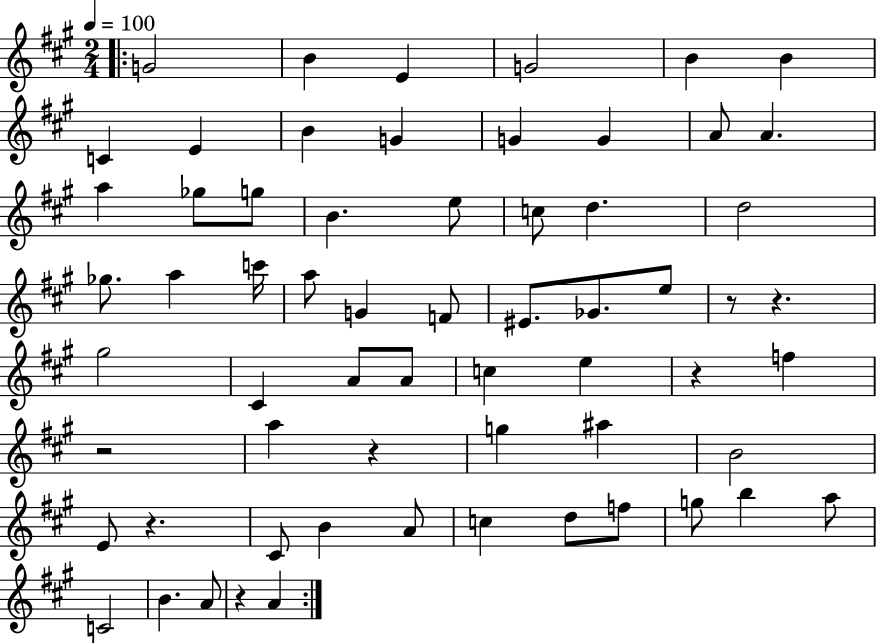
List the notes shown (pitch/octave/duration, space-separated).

G4/h B4/q E4/q G4/h B4/q B4/q C4/q E4/q B4/q G4/q G4/q G4/q A4/e A4/q. A5/q Gb5/e G5/e B4/q. E5/e C5/e D5/q. D5/h Gb5/e. A5/q C6/s A5/e G4/q F4/e E#4/e. Gb4/e. E5/e R/e R/q. G#5/h C#4/q A4/e A4/e C5/q E5/q R/q F5/q R/h A5/q R/q G5/q A#5/q B4/h E4/e R/q. C#4/e B4/q A4/e C5/q D5/e F5/e G5/e B5/q A5/e C4/h B4/q. A4/e R/q A4/q